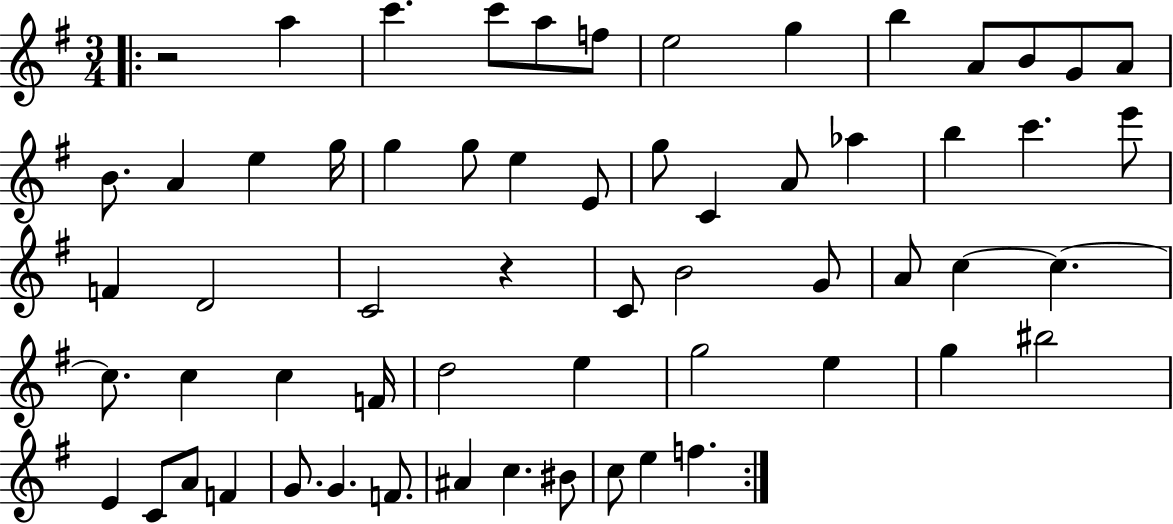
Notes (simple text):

R/h A5/q C6/q. C6/e A5/e F5/e E5/h G5/q B5/q A4/e B4/e G4/e A4/e B4/e. A4/q E5/q G5/s G5/q G5/e E5/q E4/e G5/e C4/q A4/e Ab5/q B5/q C6/q. E6/e F4/q D4/h C4/h R/q C4/e B4/h G4/e A4/e C5/q C5/q. C5/e. C5/q C5/q F4/s D5/h E5/q G5/h E5/q G5/q B#5/h E4/q C4/e A4/e F4/q G4/e. G4/q. F4/e. A#4/q C5/q. B#4/e C5/e E5/q F5/q.